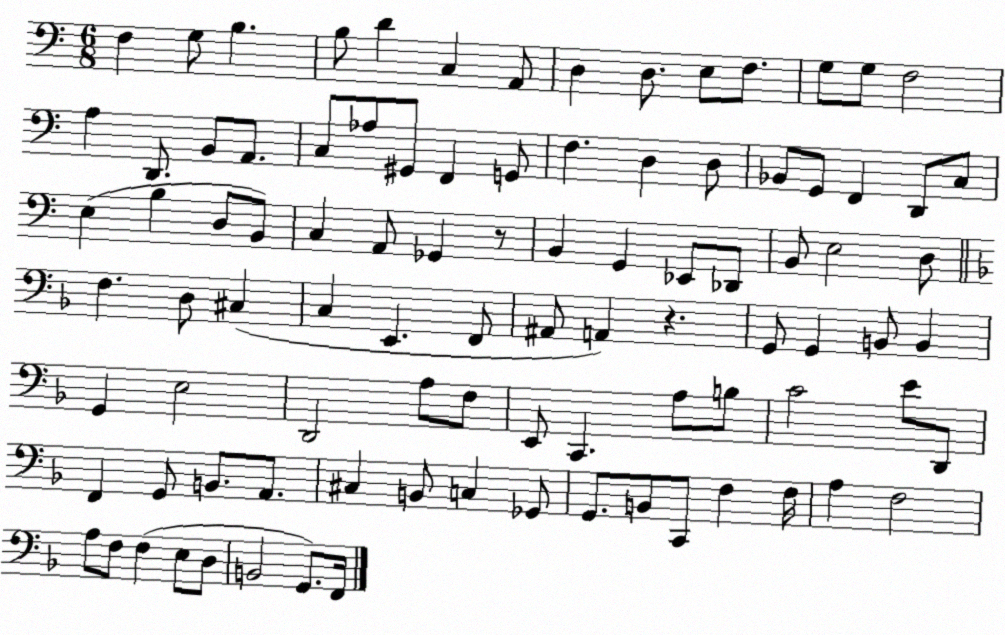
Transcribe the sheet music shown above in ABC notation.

X:1
T:
M:6/8
L:1/8
K:C clef=bass
F,2 G, B,3 | B, D2 C,2 A,, | D,2 D,3/2 E, F,3/2 | G, G, F,4 |
A,2 D,,3/2 B,, A,,3/2 | C, _A, ^G,, F,,2 =G,, | F,3 D,2 D, | _B,, G,, F,,2 D,, C, |
(E,2 B,2 D, B,,) | C,2 A,, _G,,2 z | B,,2 G,,2 _E,, _D,, | B,, E,4 D, ||
K:F clef=bass
F,3 D, (^C,2 | C,2 E,,3 F,, | ^A,, =A,,2) z3 | G,, G,,2 =B,, =B,,2 |
G,,2 E,4 | D,,4 A, F, | E,, C,,3 A, =B, | C4 E D,, |
F,,2 G,, =B,,3/2 A,,3/2 | ^C,2 =B,, =C,2 _G,, | G,,3/2 =B,, C,, F,2 F,/2 | A,2 F,4 |
A, F, (F,2 E, D, | =B,,4 G,,3/2) F,,/2 |]